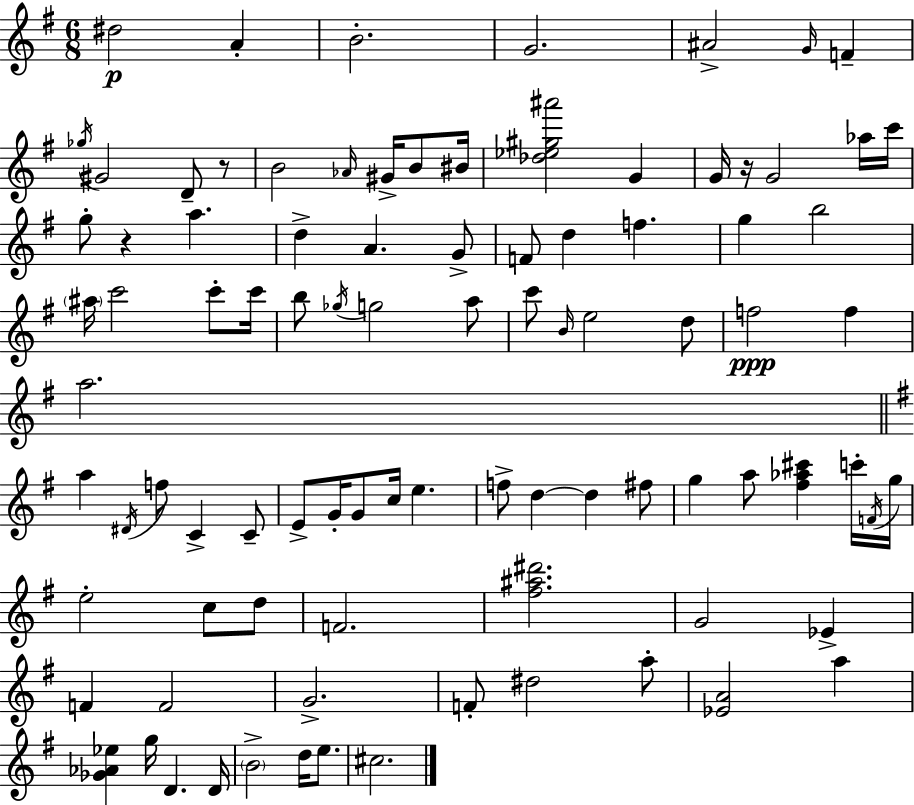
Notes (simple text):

D#5/h A4/q B4/h. G4/h. A#4/h {G4/s} F4/q {Gb5/s} G#4/h D4/e R/e B4/h {Ab4/s} G#4/s B4/e B#4/s [Db5,Eb5,G#5,A#6]/h G4/q G4/s R/s G4/h Ab5/s C6/s G5/e R/q A5/q. D5/q A4/q. G4/e F4/e D5/q F5/q. G5/q B5/h A#5/s C6/h C6/e C6/s B5/e {Gb5/s} G5/h A5/e C6/e {B4/s} E5/h D5/e F5/h F5/q A5/h. A5/q {D#4/s} F5/e C4/q C4/e E4/e G4/s G4/e C5/s E5/q. F5/e D5/q D5/q F#5/e G5/q A5/e [F#5,Ab5,C#6]/q C6/s {F4/s} G5/s E5/h C5/e D5/e F4/h. [F#5,A#5,D#6]/h. G4/h Eb4/q F4/q F4/h G4/h. F4/e D#5/h A5/e [Eb4,A4]/h A5/q [Gb4,Ab4,Eb5]/q G5/s D4/q. D4/s B4/h D5/s E5/e. C#5/h.